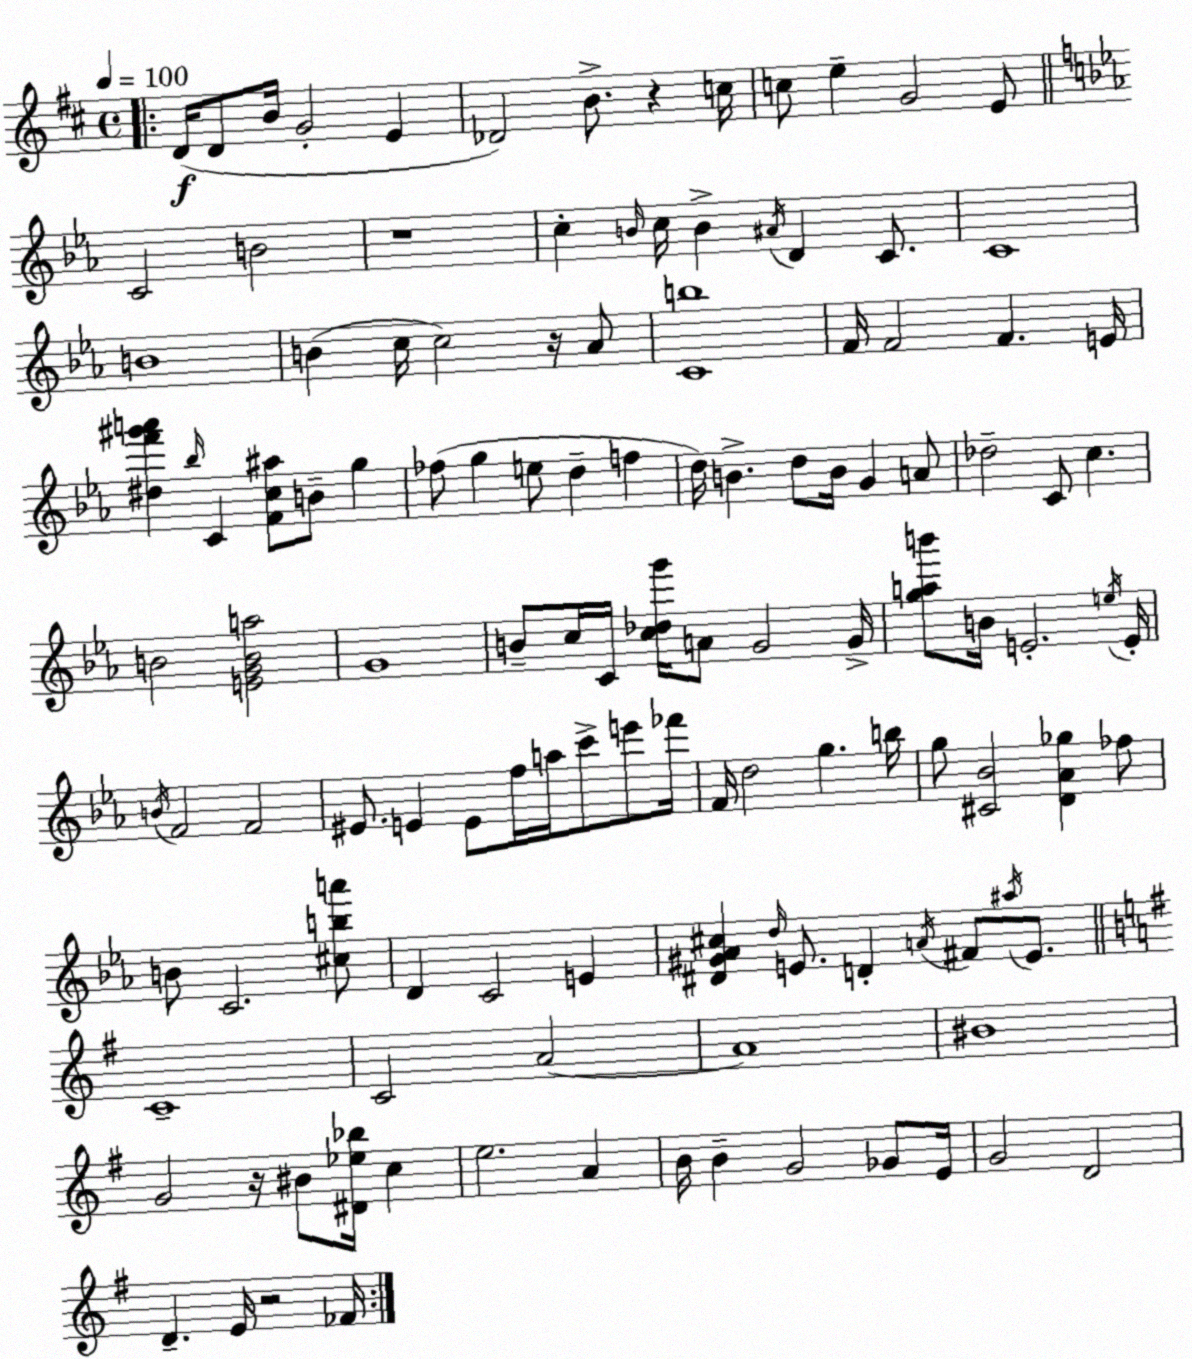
X:1
T:
M:C
L:1/8
Q:1/4=100
K:D
|: (!f!D/2 D B/2 .G4 E2 | _D4) !accent!B3/2 z2 =c/2 | =c !tenuto!e2 G4 E ||
K:Eb
C4 =B4 | z8 | .c2 {=B/2} c/2 !accent!=B2 {/^A/2} D2 C3/2 | C8 |
=B8 | (=B2 c/2 c4) z/2 A | [C=b]8 | F/2 F4 F3 =E/2 |
[^df'^g'=a']2 {b/2} C2 [Fc^a] !tenuto!=B =g2 | (_f g2 =e !tenuto!d2 =f2 | d/2) !accent!=B3 d =B/2 G2 =A | !tenuto!_d4 C c3 |
=B4 [=EG=B=a]4 | G8 | !tenuto!=B c/2 C/2 [c_dg']/2 =A G4 !accent!G/2 | [g=a=b'] =B/2 .=E6 {/=e/2} .=E/2 |
{/=B/2} F4 F4 | ^E3/2 =E2 =E f/2 =a/2 !accent!c' =e' _f'/2 | F/2 d4 g3 =b/2 | g [^CB]4 [DA_g]2 _f |
=B C6 [^c=b=a'] | D2 C4 =E2 | [^D^GA^c]2 {=d/2} =E3/2 .=D2 {/=A/2} ^F {/^a/2} =E3/2 ||
K:G
!tenuto!C8 | C4 A4- | A8 | ^B8 |
G4 z/2 ^B [^D_e_b]/2 c2 | e6 A2 | B/2 !tenuto!B2 G4 _G E/2 | G4 D4 |
!tenuto!D3 E/2 z4 _F/2 :|